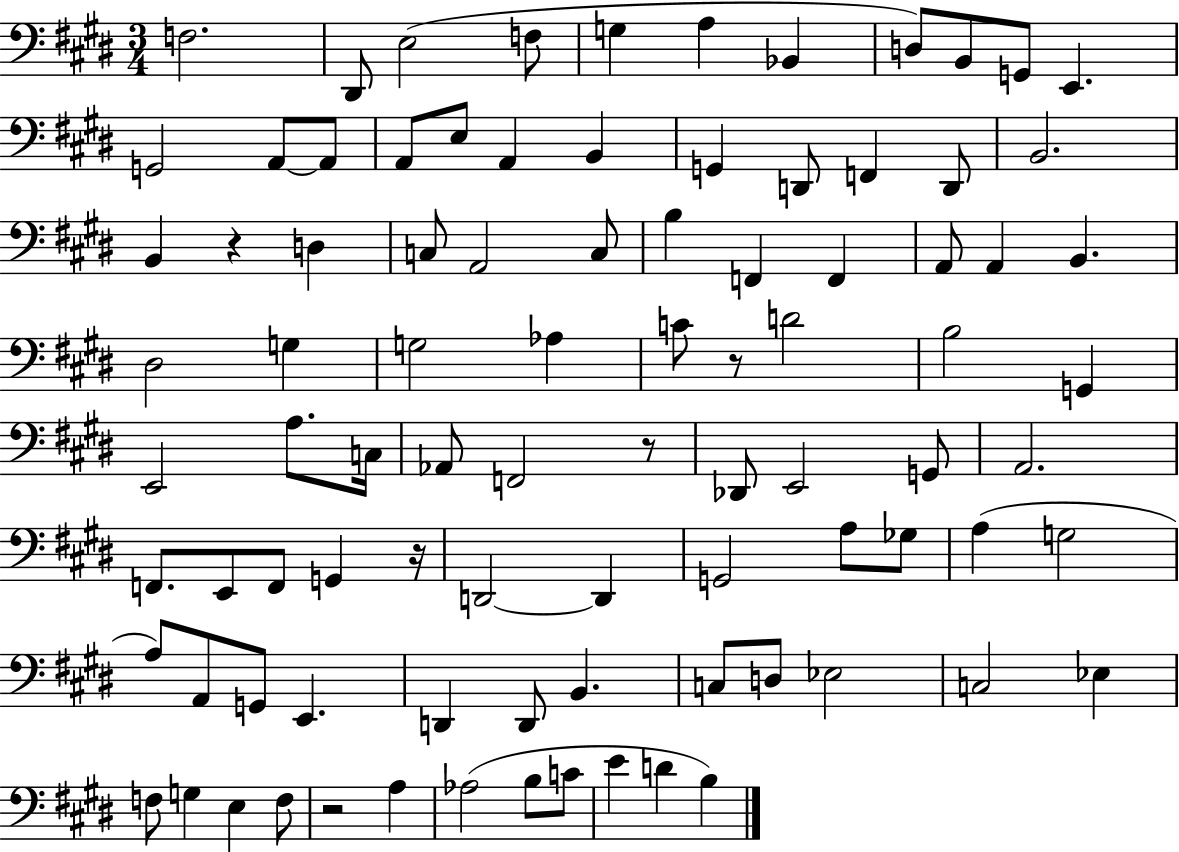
X:1
T:
M:3/4
L:1/8
K:E clef=bass
=F,6 | D,, (E,4 =F, | =G,2 A,2 _B,,2 | =D,) B,, =G,, E,,3 |
=G,,4 A,,- A,, | A,, E, A,,2 B,,2 | =G,,2 =D,, =F,,2 =D,, | B,,6 |
B,,2 z2 =D,2 | =C, A,,4 =C, | B,2 =F,,2 =F,,2 | A,, A,,2 B,,3 |
D,4 =G,2 | =G,4 _A,2 | =C z =D4 | B,4 =G,,2 |
E,,4 A,3/2 =C,/2 | _A,, =F,,4 z | _D,, E,,4 =G,, | A,,6 |
=F,,3/2 E,, =F,, =G,,2 z/2 | =D,,4- =D,,2 | =G,,4 A, _G, | (A,2 =G,4 |
A,) A,, =G,, E,,3 | =D,,2 =D,, B,,3 | =C, =D, _E,4 | =C,4 _E,2 |
=F, =G,2 E,2 =F, | z4 A,2 | (_A,4 B, =C | E2 =D2 B,2) |]